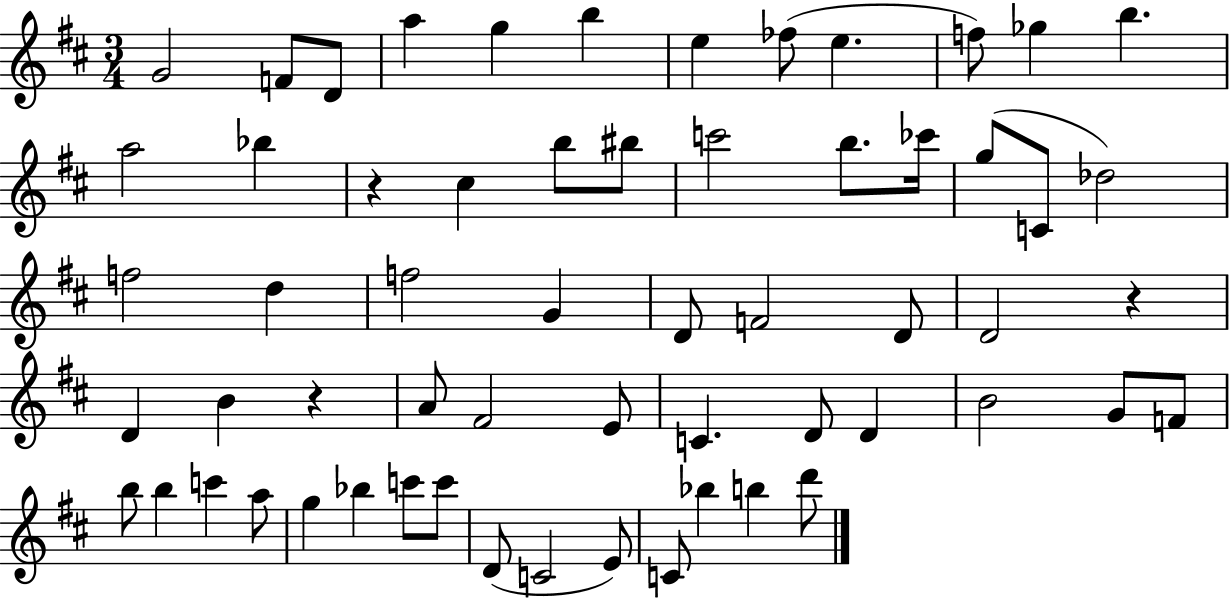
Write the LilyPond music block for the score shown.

{
  \clef treble
  \numericTimeSignature
  \time 3/4
  \key d \major
  g'2 f'8 d'8 | a''4 g''4 b''4 | e''4 fes''8( e''4. | f''8) ges''4 b''4. | \break a''2 bes''4 | r4 cis''4 b''8 bis''8 | c'''2 b''8. ces'''16 | g''8( c'8 des''2) | \break f''2 d''4 | f''2 g'4 | d'8 f'2 d'8 | d'2 r4 | \break d'4 b'4 r4 | a'8 fis'2 e'8 | c'4. d'8 d'4 | b'2 g'8 f'8 | \break b''8 b''4 c'''4 a''8 | g''4 bes''4 c'''8 c'''8 | d'8( c'2 e'8) | c'8 bes''4 b''4 d'''8 | \break \bar "|."
}